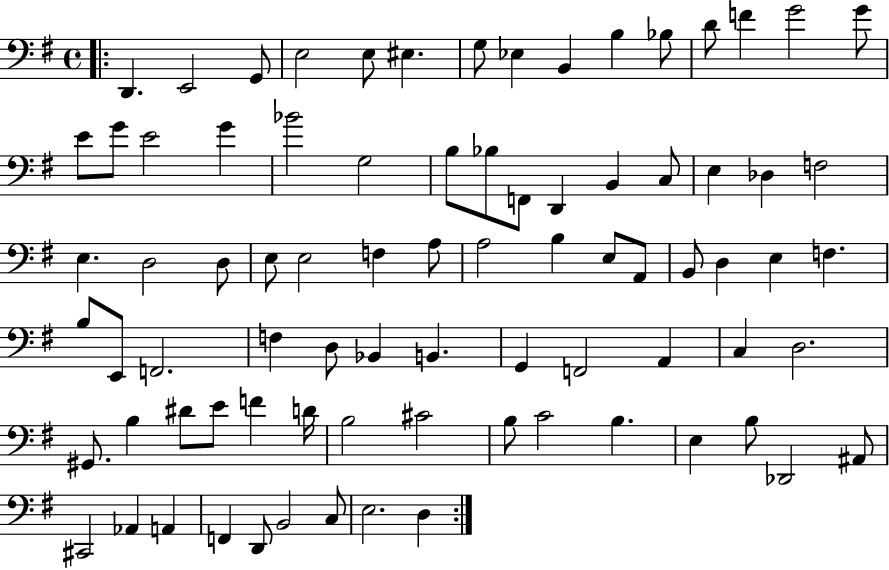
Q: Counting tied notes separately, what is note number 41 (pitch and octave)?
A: A2